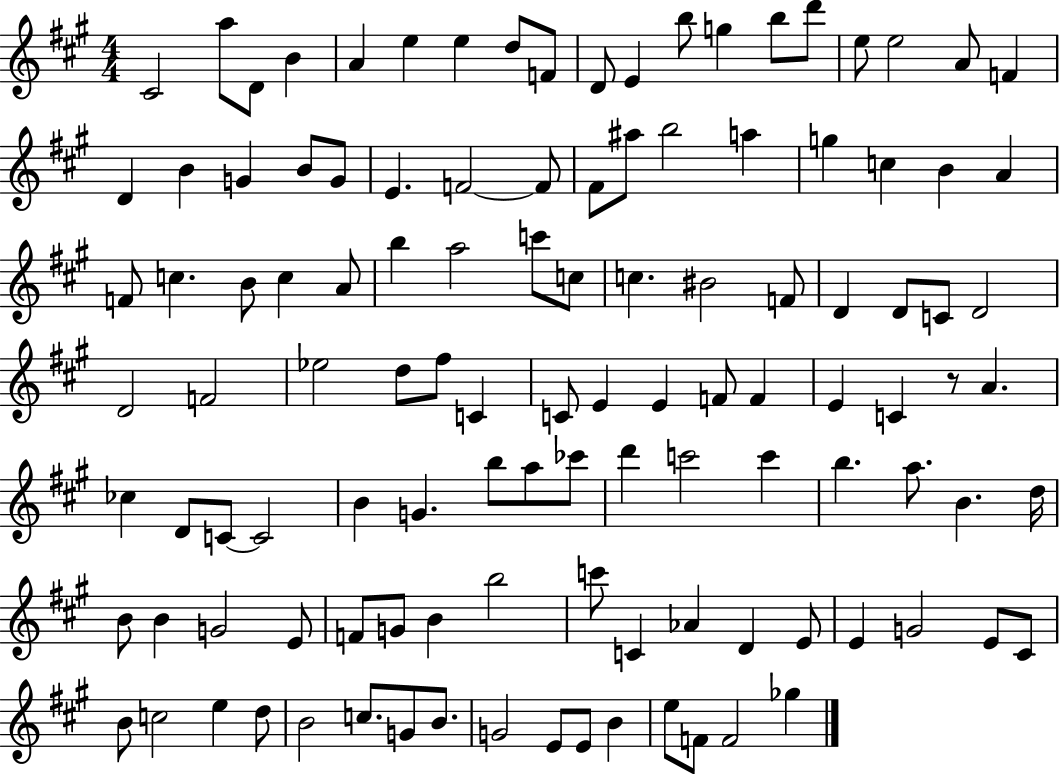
C#4/h A5/e D4/e B4/q A4/q E5/q E5/q D5/e F4/e D4/e E4/q B5/e G5/q B5/e D6/e E5/e E5/h A4/e F4/q D4/q B4/q G4/q B4/e G4/e E4/q. F4/h F4/e F#4/e A#5/e B5/h A5/q G5/q C5/q B4/q A4/q F4/e C5/q. B4/e C5/q A4/e B5/q A5/h C6/e C5/e C5/q. B#4/h F4/e D4/q D4/e C4/e D4/h D4/h F4/h Eb5/h D5/e F#5/e C4/q C4/e E4/q E4/q F4/e F4/q E4/q C4/q R/e A4/q. Cb5/q D4/e C4/e C4/h B4/q G4/q. B5/e A5/e Cb6/e D6/q C6/h C6/q B5/q. A5/e. B4/q. D5/s B4/e B4/q G4/h E4/e F4/e G4/e B4/q B5/h C6/e C4/q Ab4/q D4/q E4/e E4/q G4/h E4/e C#4/e B4/e C5/h E5/q D5/e B4/h C5/e. G4/e B4/e. G4/h E4/e E4/e B4/q E5/e F4/e F4/h Gb5/q